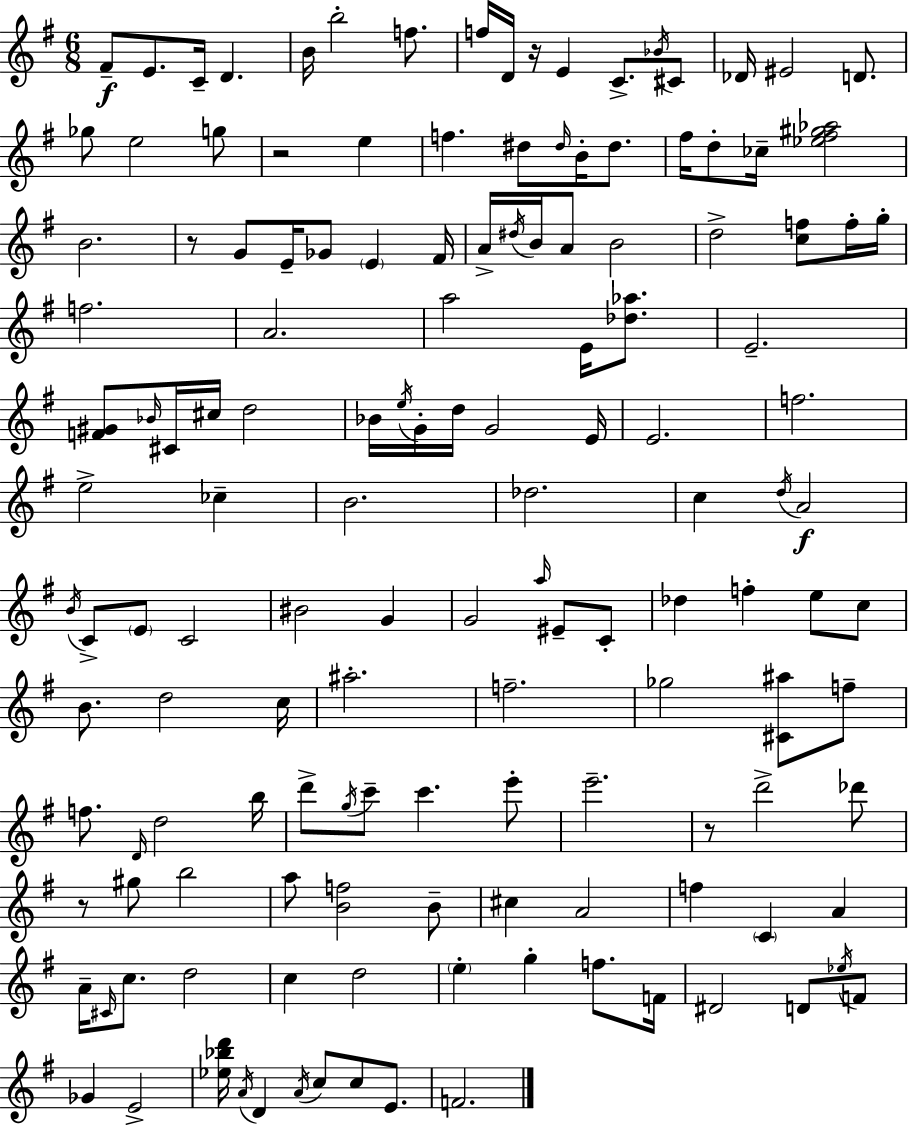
F#4/e E4/e. C4/s D4/q. B4/s B5/h F5/e. F5/s D4/s R/s E4/q C4/e. {Bb4/s} C#4/e Db4/s E#4/h D4/e. Gb5/e E5/h G5/e R/h E5/q F5/q. D#5/e {D#5/s} B4/s D#5/e. F#5/s D5/e Cb5/s [Eb5,F#5,G#5,Ab5]/h B4/h. R/e G4/e E4/s Gb4/e E4/q F#4/s A4/s {D#5/s} B4/s A4/e B4/h D5/h [C5,F5]/e F5/s G5/s F5/h. A4/h. A5/h E4/s [Db5,Ab5]/e. E4/h. [F4,G#4]/e {Bb4/s} C#4/s C#5/s D5/h Bb4/s {E5/s} G4/s D5/s G4/h E4/s E4/h. F5/h. E5/h Cb5/q B4/h. Db5/h. C5/q {D5/s} A4/h {B4/s} C4/e E4/e C4/h B#4/h G4/q G4/h {A5/s} E#4/e C4/e Db5/q F5/q E5/e C5/e B4/e. D5/h C5/s A#5/h. F5/h. Gb5/h [C#4,A#5]/e F5/e F5/e. {D4/s} D5/h B5/s D6/e {G5/s} C6/e C6/q. E6/e E6/h. R/e D6/h Db6/e R/e G#5/e B5/h A5/e [B4,F5]/h B4/e C#5/q A4/h F5/q C4/q A4/q A4/s {C#4/s} C5/e. D5/h C5/q D5/h E5/q G5/q F5/e. F4/s D#4/h D4/e {Eb5/s} F4/e Gb4/q E4/h [Eb5,Bb5,D6]/s {A4/s} D4/q {A4/s} C5/e C5/e E4/e. F4/h.